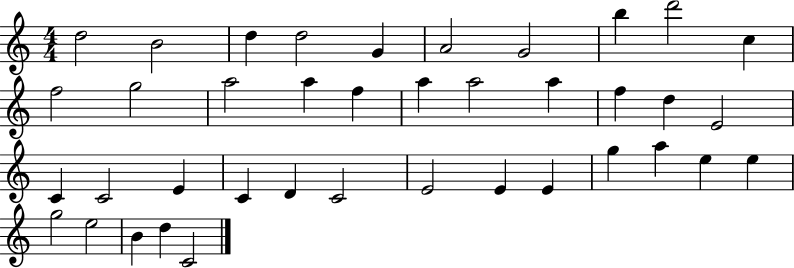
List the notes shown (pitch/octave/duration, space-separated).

D5/h B4/h D5/q D5/h G4/q A4/h G4/h B5/q D6/h C5/q F5/h G5/h A5/h A5/q F5/q A5/q A5/h A5/q F5/q D5/q E4/h C4/q C4/h E4/q C4/q D4/q C4/h E4/h E4/q E4/q G5/q A5/q E5/q E5/q G5/h E5/h B4/q D5/q C4/h